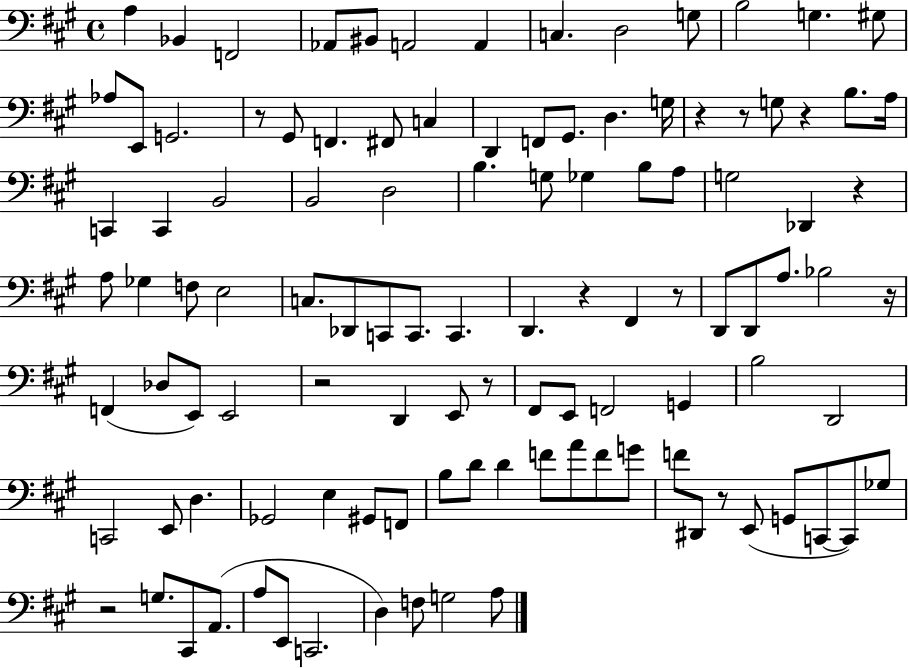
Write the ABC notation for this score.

X:1
T:
M:C
L:1/8
K:A clef=bass
A,2 _B,,2 =F,,4 | _A,, ^B,, =A,,4 =A,,2 | =C,3 D,4 =G, | B,4 =G,3 ^G, |
_A, E,, =G,,6 | z G,, =F,,3 ^F,, =C,2 | D,,2 =F,, G,,3/2 D,3 =G,/2 | z2 z =G, z2 B,3/2 A,/2 |
=C,,2 =C,,2 B,,4 | B,,4 D,4 | B,3 =G, _G,2 B, A, | =G,4 _D,,2 z2 |
A, _G,2 =F, E,4 | =C,3/2 _D,, =C,, =C,,3/2 =C,,3 | D,,3 z2 F,,2 z | D,, D,, A,3/2 _B,4 z/2 |
(=F,,2 _D, E,,) E,,4 | z4 D,,2 E,, z | F,, E,, =F,,4 =G,,2 | B,4 D,,4 |
=C,,4 E,, D,3 | _G,,4 E,2 ^G,, =F,, | B, D D2 =F A =F =G | =F ^D,, z (E,, =G,, =C,,- =C,,) _G, |
z4 =G,3/2 C,, (A,,3/2 | A, E,, =C,,6 | D,2) =F, =G,4 A, |]